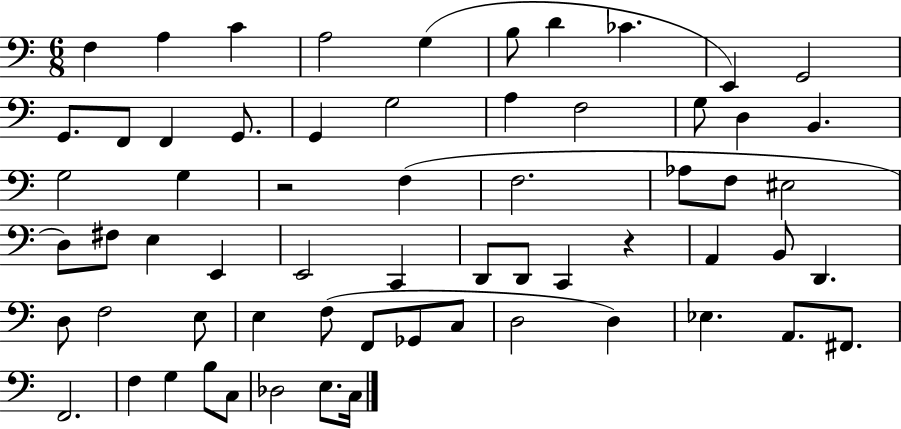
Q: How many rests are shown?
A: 2